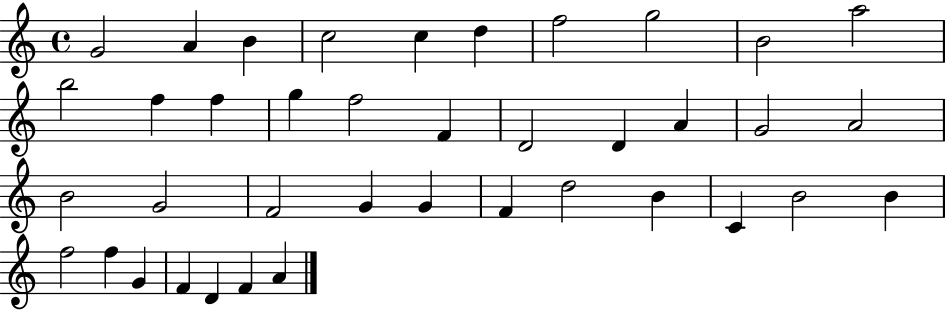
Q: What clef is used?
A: treble